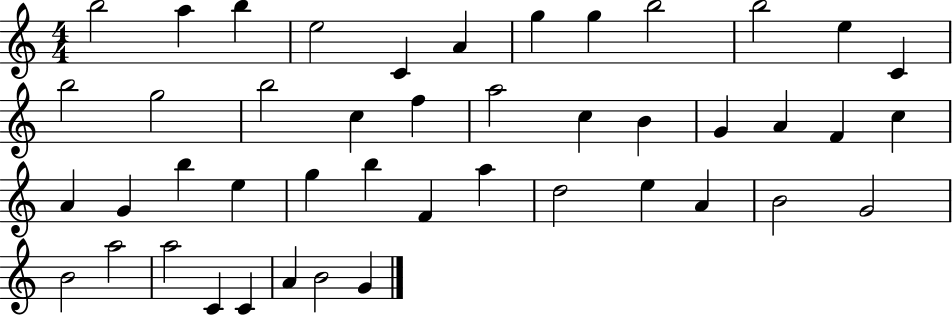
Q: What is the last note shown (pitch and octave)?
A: G4